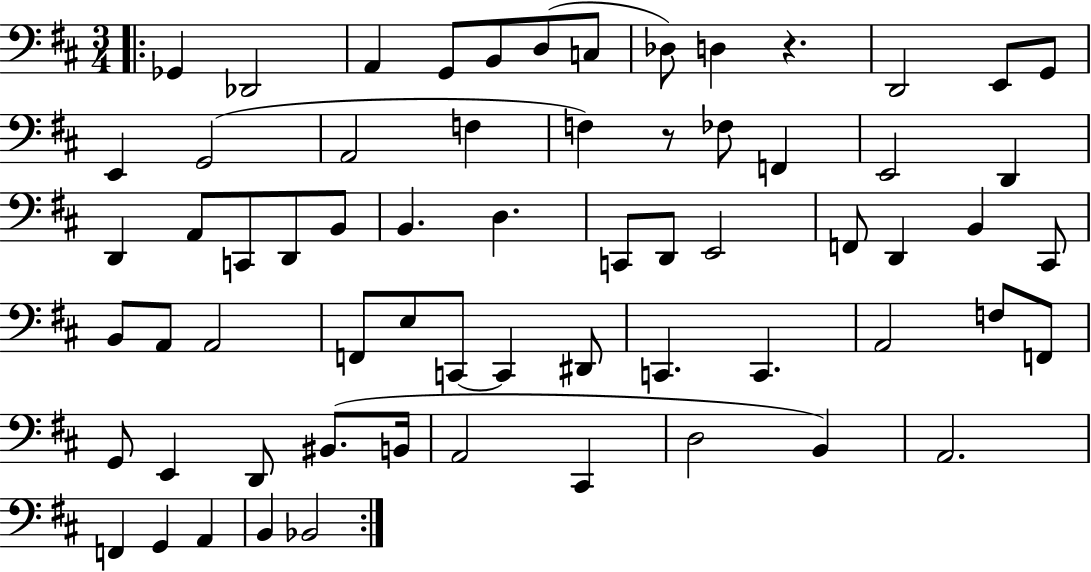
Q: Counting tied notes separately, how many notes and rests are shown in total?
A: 65